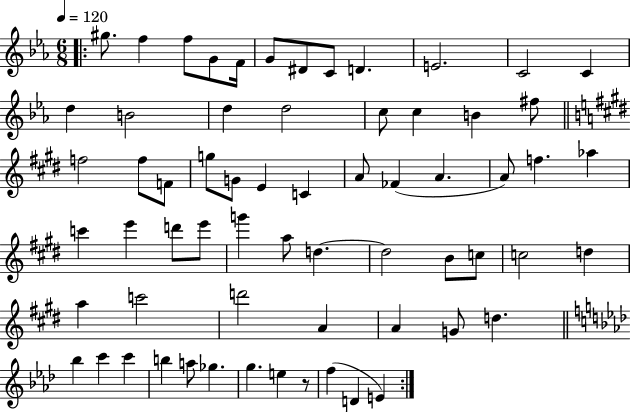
X:1
T:
M:6/8
L:1/8
Q:1/4=120
K:Eb
|: ^g3/2 f2 f =G F/2 | G ^D C =D3 | =E6 | C4 C2 |
d2 =B4 | d2 d4 | c c2 =B2 ^f ||
K:E
=f4 =f =F | =g =G E2 =C2 | A (_F2 A3 | A) =f3 _a2 |
=c'2 e'2 =d' e' | =g'2 a =d3- | =d4 B =c | =c4 =d2 |
a2 =c'4 | =d'4 A2 | A2 =G =d3 ||
K:Ab
b2 c'2 c'2 | =b2 =a _g3 | g3 =e2 z | (f2 =D2 =E2) :|